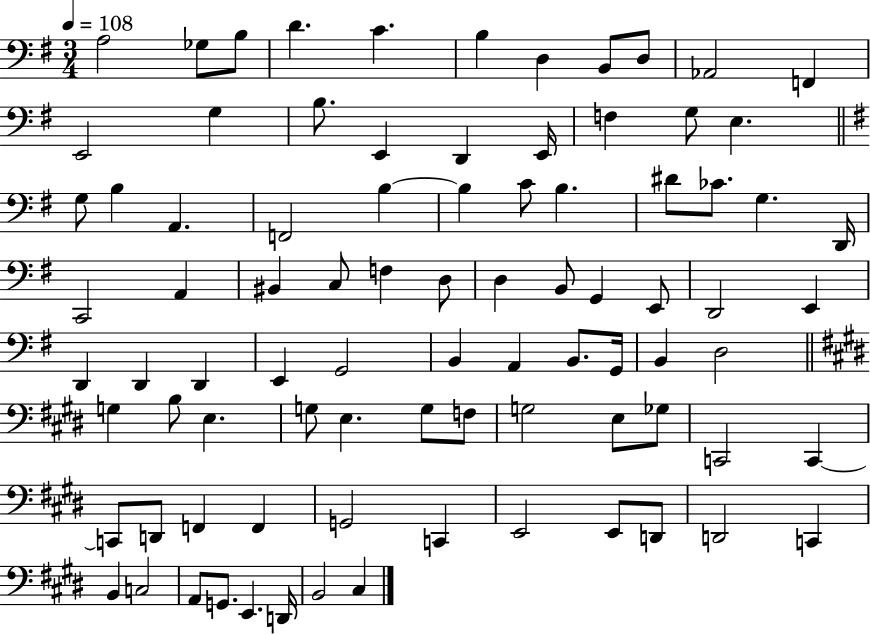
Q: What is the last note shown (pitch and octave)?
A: C#3